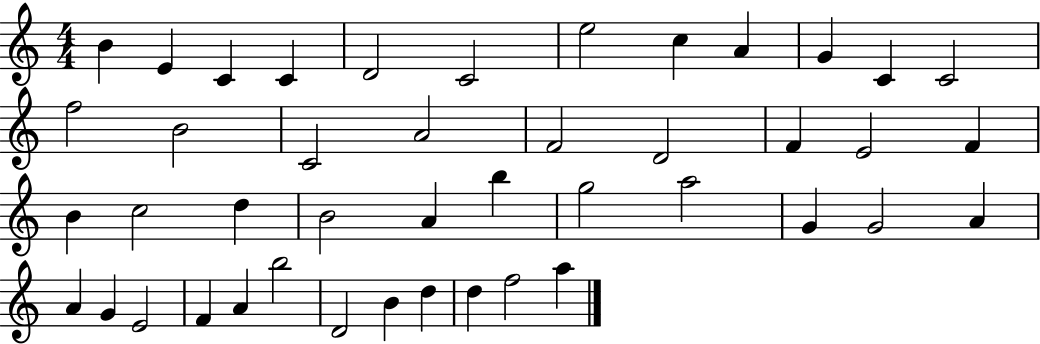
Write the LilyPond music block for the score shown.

{
  \clef treble
  \numericTimeSignature
  \time 4/4
  \key c \major
  b'4 e'4 c'4 c'4 | d'2 c'2 | e''2 c''4 a'4 | g'4 c'4 c'2 | \break f''2 b'2 | c'2 a'2 | f'2 d'2 | f'4 e'2 f'4 | \break b'4 c''2 d''4 | b'2 a'4 b''4 | g''2 a''2 | g'4 g'2 a'4 | \break a'4 g'4 e'2 | f'4 a'4 b''2 | d'2 b'4 d''4 | d''4 f''2 a''4 | \break \bar "|."
}